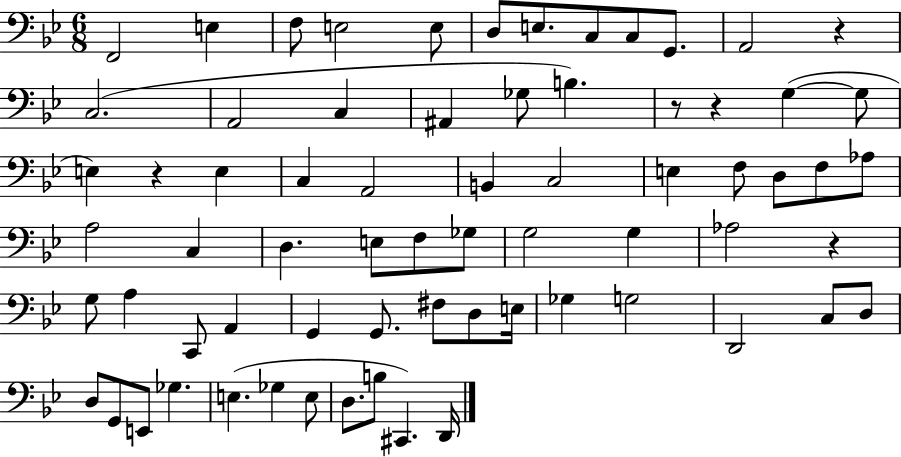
{
  \clef bass
  \numericTimeSignature
  \time 6/8
  \key bes \major
  f,2 e4 | f8 e2 e8 | d8 e8. c8 c8 g,8. | a,2 r4 | \break c2.( | a,2 c4 | ais,4 ges8 b4.) | r8 r4 g4~( g8 | \break e4) r4 e4 | c4 a,2 | b,4 c2 | e4 f8 d8 f8 aes8 | \break a2 c4 | d4. e8 f8 ges8 | g2 g4 | aes2 r4 | \break g8 a4 c,8 a,4 | g,4 g,8. fis8 d8 e16 | ges4 g2 | d,2 c8 d8 | \break d8 g,8 e,8 ges4. | e4.( ges4 e8 | d8. b8 cis,4.) d,16 | \bar "|."
}